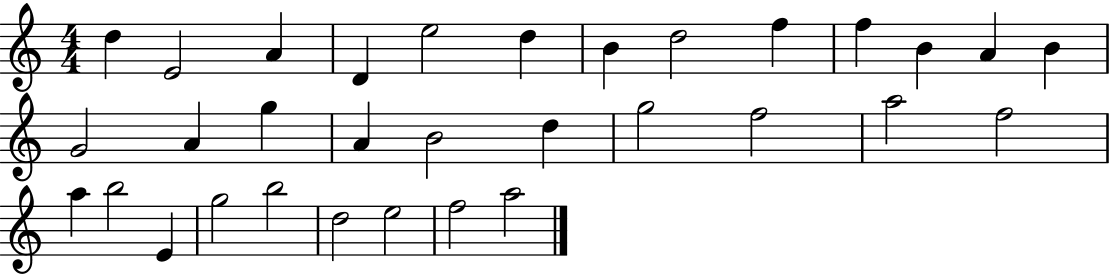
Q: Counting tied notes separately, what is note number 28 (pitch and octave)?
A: B5